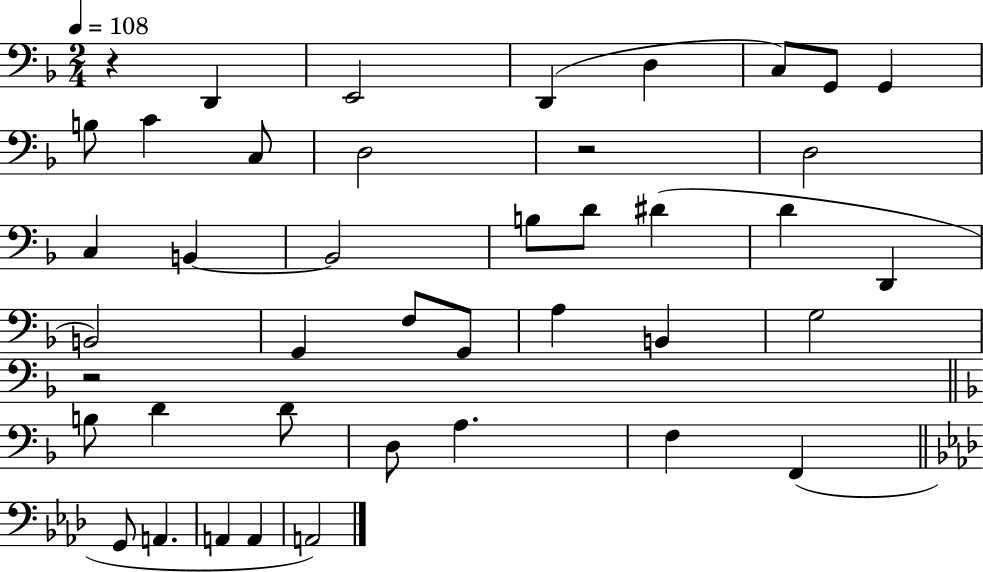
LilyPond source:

{
  \clef bass
  \numericTimeSignature
  \time 2/4
  \key f \major
  \tempo 4 = 108
  r4 d,4 | e,2 | d,4( d4 | c8) g,8 g,4 | \break b8 c'4 c8 | d2 | r2 | d2 | \break c4 b,4~ | b,2 | b8 d'8 dis'4( | d'4 d,4 | \break b,2) | g,4 f8 g,8 | a4 b,4 | g2 | \break r2 | \bar "||" \break \key f \major b8 d'4 d'8 | d8 a4. | f4 f,4( | \bar "||" \break \key f \minor g,8 a,4. | a,4 a,4 | a,2) | \bar "|."
}